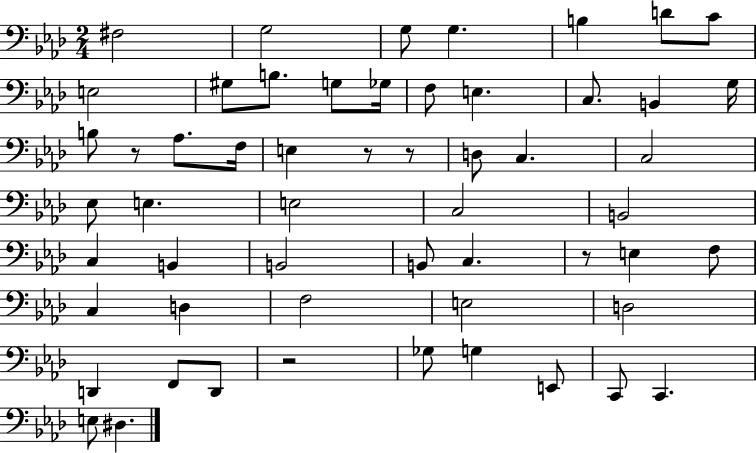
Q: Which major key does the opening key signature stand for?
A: Ab major